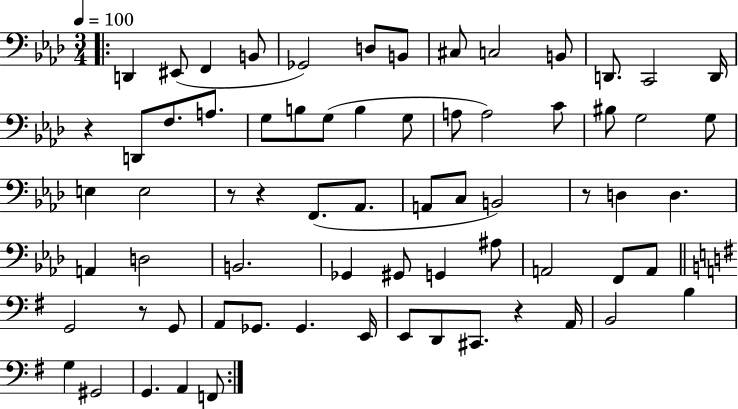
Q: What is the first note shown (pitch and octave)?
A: D2